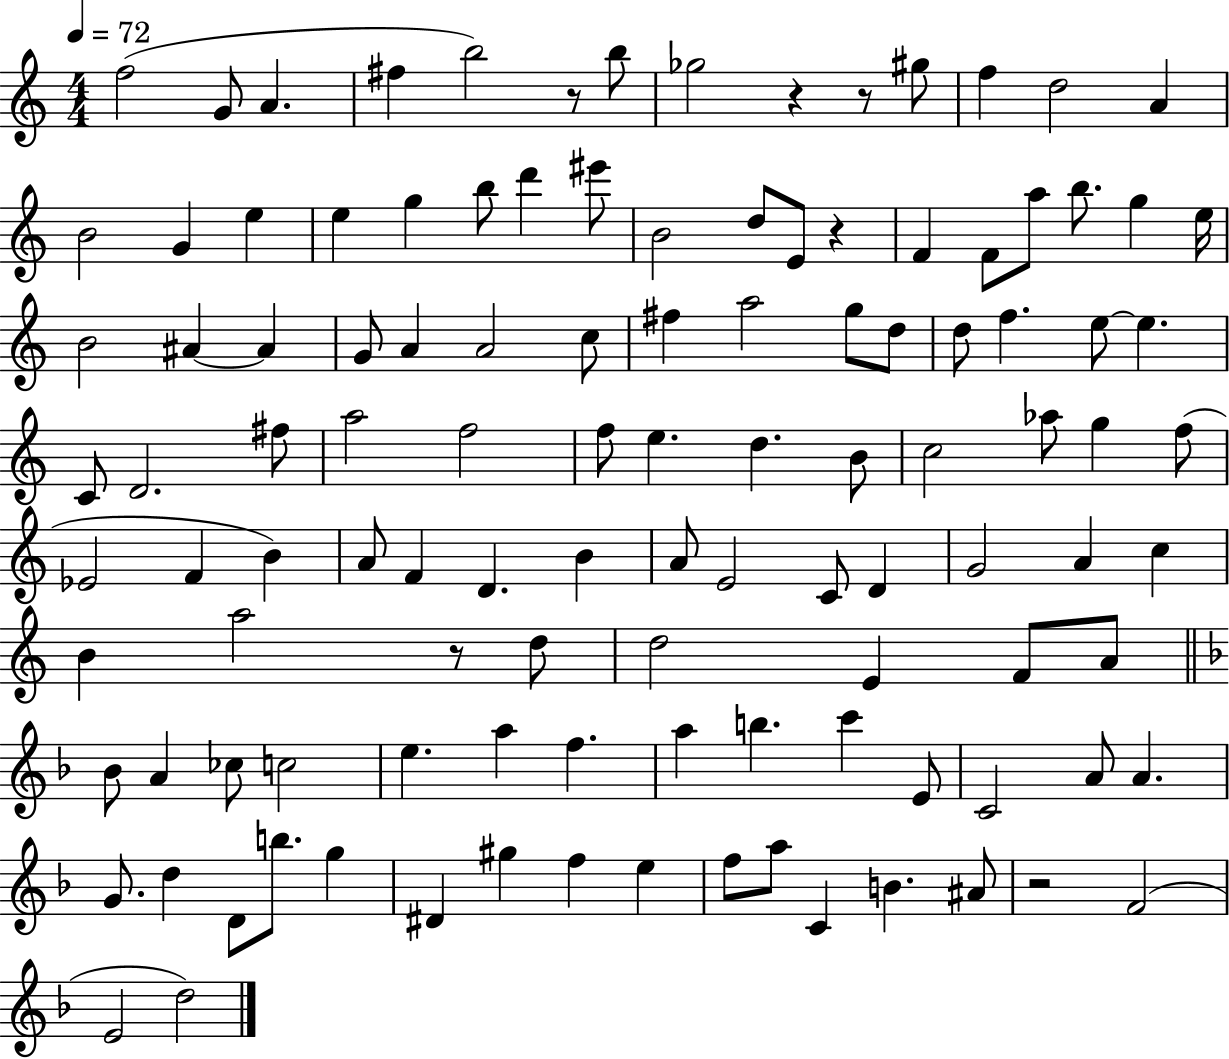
F5/h G4/e A4/q. F#5/q B5/h R/e B5/e Gb5/h R/q R/e G#5/e F5/q D5/h A4/q B4/h G4/q E5/q E5/q G5/q B5/e D6/q E#6/e B4/h D5/e E4/e R/q F4/q F4/e A5/e B5/e. G5/q E5/s B4/h A#4/q A#4/q G4/e A4/q A4/h C5/e F#5/q A5/h G5/e D5/e D5/e F5/q. E5/e E5/q. C4/e D4/h. F#5/e A5/h F5/h F5/e E5/q. D5/q. B4/e C5/h Ab5/e G5/q F5/e Eb4/h F4/q B4/q A4/e F4/q D4/q. B4/q A4/e E4/h C4/e D4/q G4/h A4/q C5/q B4/q A5/h R/e D5/e D5/h E4/q F4/e A4/e Bb4/e A4/q Cb5/e C5/h E5/q. A5/q F5/q. A5/q B5/q. C6/q E4/e C4/h A4/e A4/q. G4/e. D5/q D4/e B5/e. G5/q D#4/q G#5/q F5/q E5/q F5/e A5/e C4/q B4/q. A#4/e R/h F4/h E4/h D5/h